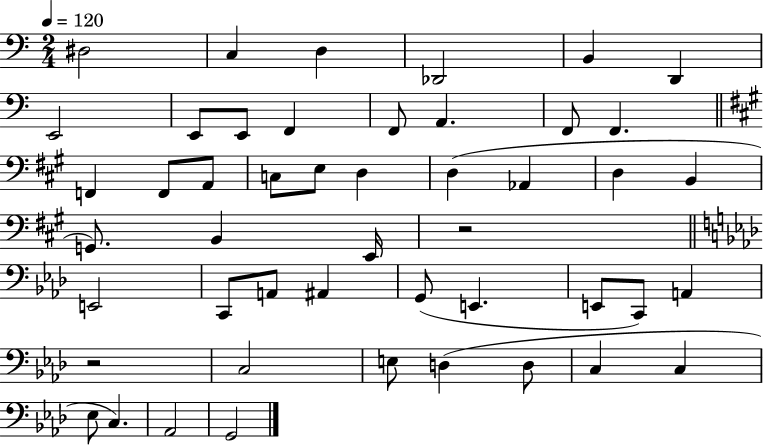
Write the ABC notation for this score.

X:1
T:
M:2/4
L:1/8
Q:1/4=120
K:C clef=bass
^D,4 | C,2 D,2 | _D,,4 | B,,2 D,,2 |
E,,4 | E,, E,, F,,2 | F,, A,,3 | F,, F,,3 ||
K:A clef=bass
=F,,2 =F,, A,, | =C, E, D,2 | (D,2 _A,,2 | D,2 B,,2 |
=G,,3/2) B,,2 E,,/2 | z4 ||
K:Fm clef=bass
=E,,4 | C,, =A,, ^A,,2 | (G,, =E,,3 | =E,, C,,) =A,,2 |
z4 | C,4 | =E, (=D,2 =D, | C,2 C,2 |
E, C,3) | A,,4 | G,,4 |]